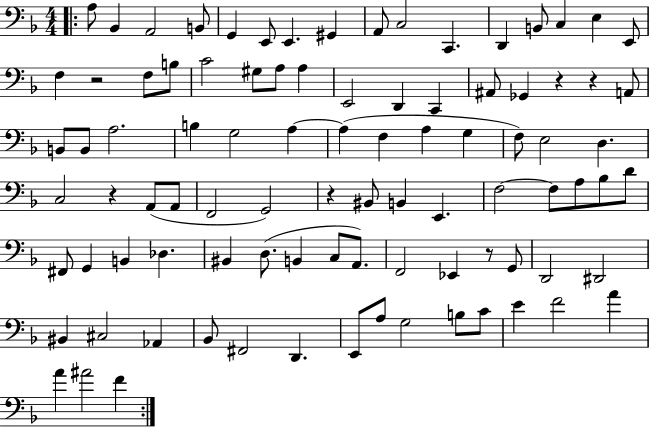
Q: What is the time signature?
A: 4/4